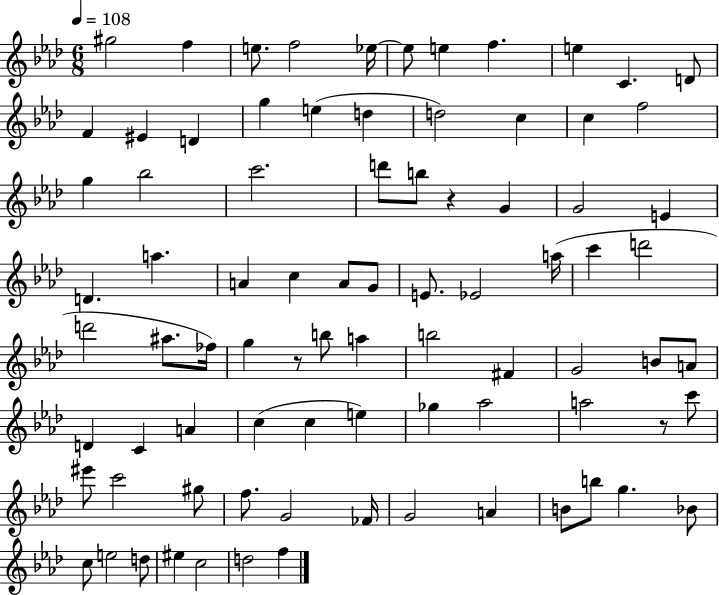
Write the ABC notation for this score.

X:1
T:
M:6/8
L:1/8
Q:1/4=108
K:Ab
^g4 f2 | =e3/2 f4 _e/2- | e =e2 f3 | =e2 C3 =D |
F2 ^E2 =D2 | g2 (=e2 =d2 | =d4) c2 | c2 f4 |
g2 b4 | c'6 | =d' =b z2 G2 | G4 =E2 |
=D3 =a3 | =A2 c2 =A G | =E3/2 _E4 (=a/2 | c'2 =d'4 |
=d'4 ^a3/2 _f/2) | g2 z =b =a2 | =b4 ^F2 | G4 =B =A |
=D2 C2 =A2 | (c2 c2 =e2) | _g2 a4 | =a4 z c' |
^e' c'4 ^g | f3/2 G4 _F/2 | G4 =A2 | =B =b g3 _B |
c =e4 =d | ^e2 c4 | =d4 f2 |]